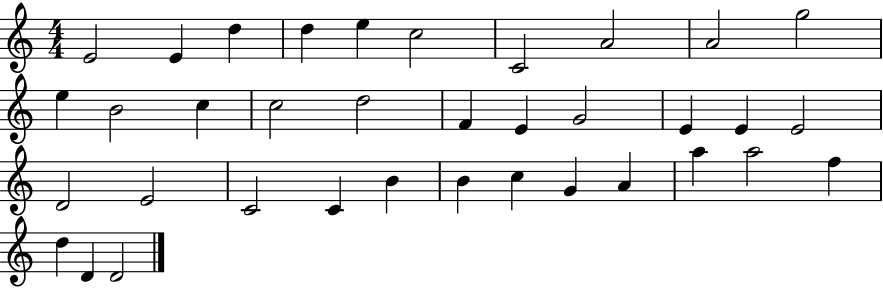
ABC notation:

X:1
T:
M:4/4
L:1/8
K:C
E4 E2 d2 | d2 e2 c4 | C4 A4 | A4 g4 |
e2 B4 c2 | c4 d4 | F2 E2 G4 | E2 E2 E4 |
D4 E4 | C4 C2 B2 | B2 c2 G2 A2 | a2 a4 f2 |
d2 D2 D4 |]